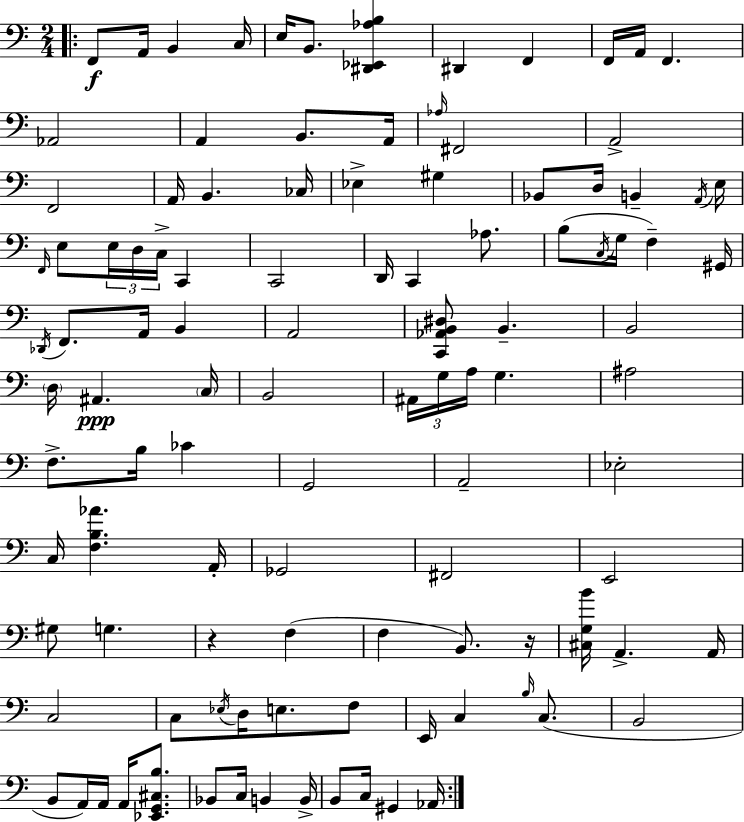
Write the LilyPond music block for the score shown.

{
  \clef bass
  \numericTimeSignature
  \time 2/4
  \key c \major
  \repeat volta 2 { \bar ".|:" f,8\f a,16 b,4 c16 | e16 b,8. <dis, ees, aes b>4 | dis,4 f,4 | f,16 a,16 f,4. | \break aes,2 | a,4 b,8. a,16 | \grace { aes16 } fis,2 | a,2-> | \break f,2 | a,16 b,4. ces16 | ees4-> gis4 | bes,8 d16 b,4-- \acciaccatura { a,16 } e16 | \break \grace { f,16 } e8 \tuplet 3/2 { e16 d16 c16-> } c,4 | c,2 | d,16 c,4 aes8. | b8( \acciaccatura { c16 } g16 f4--) gis,16 | \break \acciaccatura { des,16 } f,8. a,16 b,4 | a,2 | <c, aes, b, dis>8 b,4.-- | b,2 | \break \parenthesize d16 ais,4.\ppp \parenthesize c16 | b,2 | \tuplet 3/2 { ais,16 g16 a16 } g4. | ais2 | \break f8.-> b16 ces'4 | g,2 | a,2-- | ees2-. | \break c16 <f b aes'>4. a,16-. | ges,2 | fis,2 | e,2 | \break gis8 g4. | r4 f4( | f4 b,8.) r16 | <cis g b'>16 a,4.-> a,16 | \break c2 | c8 \acciaccatura { ees16 } d16 e8. f8 | e,16 c4 \grace { b16 } c8.( | b,2 | \break b,8 a,16) a,16 a,16 <ees, g, cis b>8. | bes,8 c16 b,4 b,16-> | b,8 c16 gis,4 aes,16 | }
}